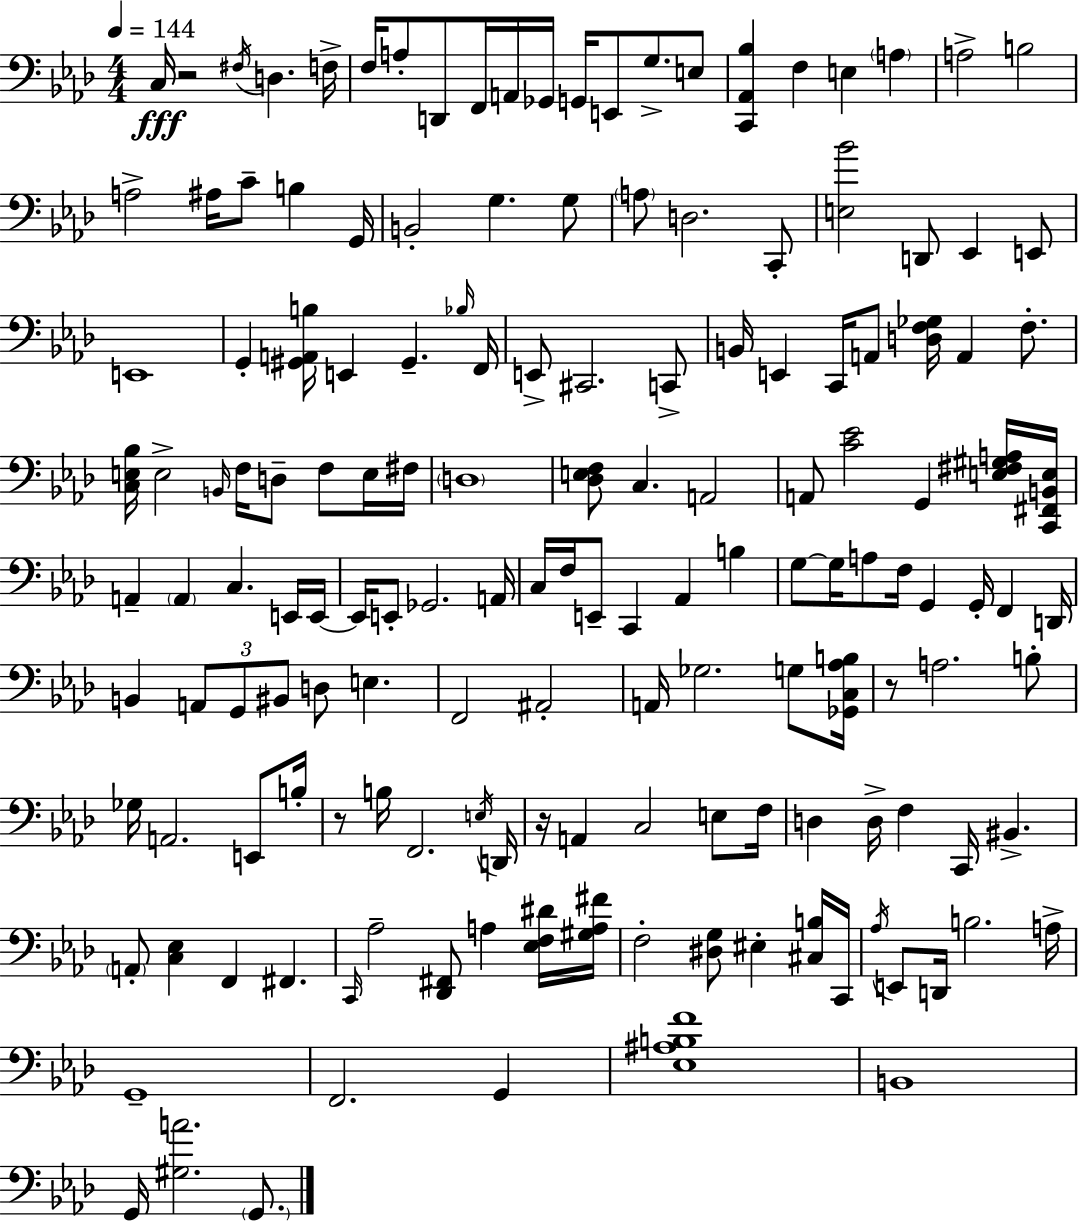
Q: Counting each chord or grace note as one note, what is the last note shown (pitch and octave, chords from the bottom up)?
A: G2